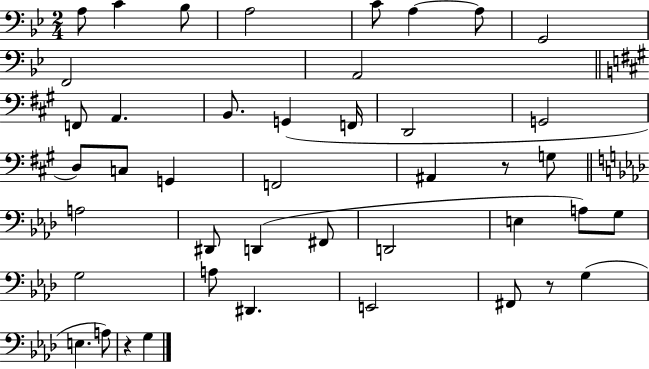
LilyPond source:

{
  \clef bass
  \numericTimeSignature
  \time 2/4
  \key bes \major
  a8 c'4 bes8 | a2 | c'8 a4~ a8 | g,2 | \break f,2 | a,2 | \bar "||" \break \key a \major f,8 a,4. | b,8. g,4( f,16 | d,2 | g,2 | \break d8) c8 g,4 | f,2 | ais,4 r8 g8 | \bar "||" \break \key f \minor a2 | dis,8 d,4( fis,8 | d,2 | e4 a8) g8 | \break g2 | a8 dis,4. | e,2 | fis,8 r8 g4( | \break e4. a8) | r4 g4 | \bar "|."
}